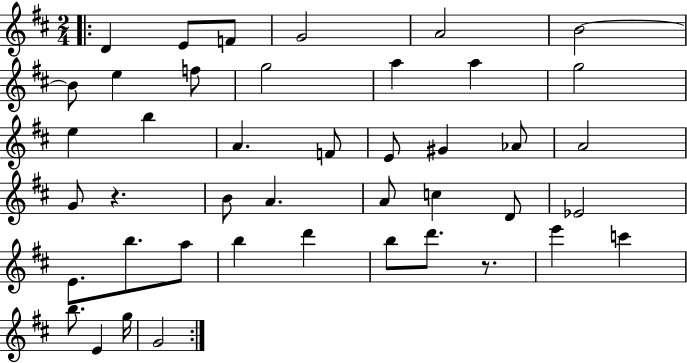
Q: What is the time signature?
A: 2/4